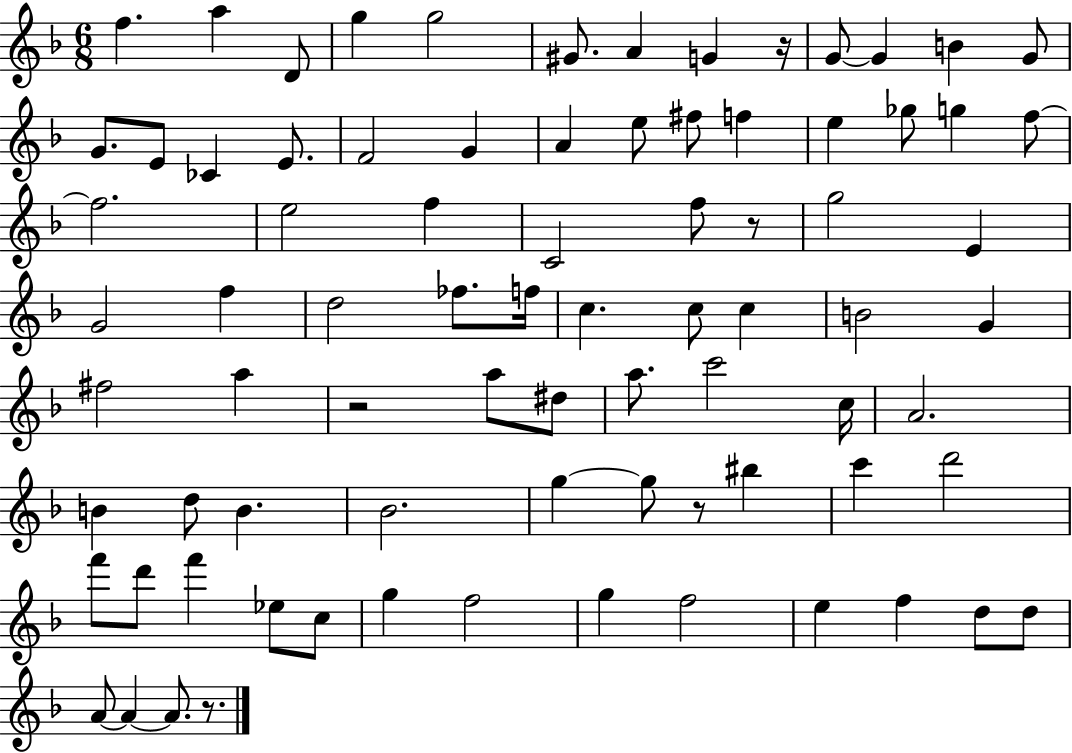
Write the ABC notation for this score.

X:1
T:
M:6/8
L:1/8
K:F
f3 a2 D | g2 g4 | ^G3/2 A2 =G2 z/2 | G- G2 =B2 G |
G3/2 E _C2 E3/2 | F4 G2 | A2 e ^f =f2 | e2 _g =g2 f- |
f6 | e4 f2 | C4 f z | g4 E2 |
G4 f2 | d4 _f3/2 =f/2 | c3 c c2 | =B4 G2 |
^f4 a2 | z4 a ^d | a3/2 c'4 c/2 | A6 |
=B2 d =B3 | B6 | g2- g z ^b2 | c'2 d'4 |
f' d' f'2 _e c | g2 f4 | g2 f4 | e2 f2 d d |
A- A2- A3/2 z3/2 |]